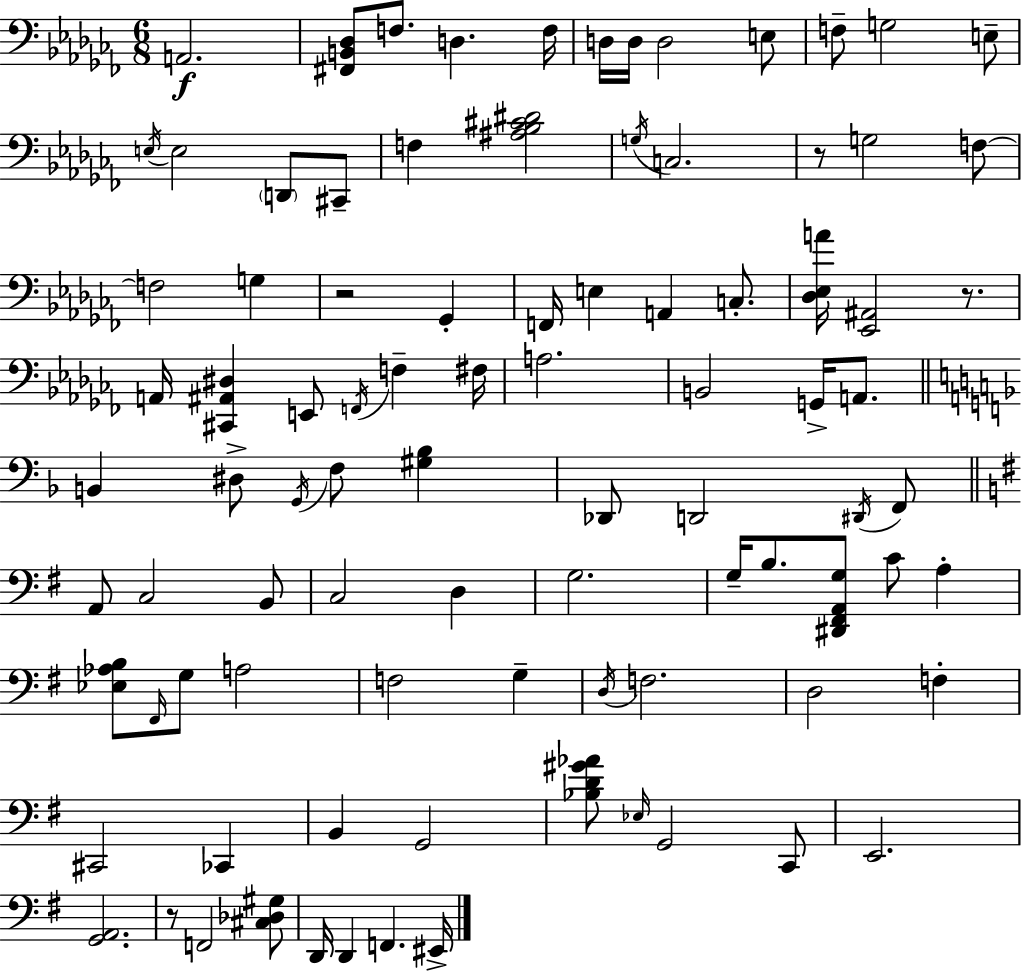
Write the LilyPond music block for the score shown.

{
  \clef bass
  \numericTimeSignature
  \time 6/8
  \key aes \minor
  a,2.\f | <fis, b, des>8 f8. d4. f16 | d16 d16 d2 e8 | f8-- g2 e8-- | \break \acciaccatura { e16 } e2 \parenthesize d,8 cis,8-- | f4 <ais bes cis' dis'>2 | \acciaccatura { g16 } c2. | r8 g2 f8~ | \break f2 g4 | r2 ges,4-. | f,16 e4 a,4 c8.-. | <des ees a'>16 <ees, ais,>2 r8. | \break a,16 <cis, ais, dis>4 e,8 \acciaccatura { f,16 } f4-- fis16 | a2. | b,2 g,16-> a,8. | \bar "||" \break \key f \major b,4 dis8-> \acciaccatura { g,16 } f8 <gis bes>4 | des,8 d,2 \acciaccatura { dis,16 } f,8 | \bar "||" \break \key e \minor a,8 c2 b,8 | c2 d4 | g2. | g16-- b8. <dis, fis, a, g>8 c'8 a4-. | \break <ees aes b>8 \grace { fis,16 } g8 a2 | f2 g4-- | \acciaccatura { d16 } f2. | d2 f4-. | \break cis,2 ces,4 | b,4 g,2 | <bes d' gis' aes'>8 \grace { ees16 } g,2 c,8 | e,2. | \break <g, a,>2. | r8 f,2 <cis des gis>8 | d,16 d,4 f,4. eis,16-> | \bar "|."
}